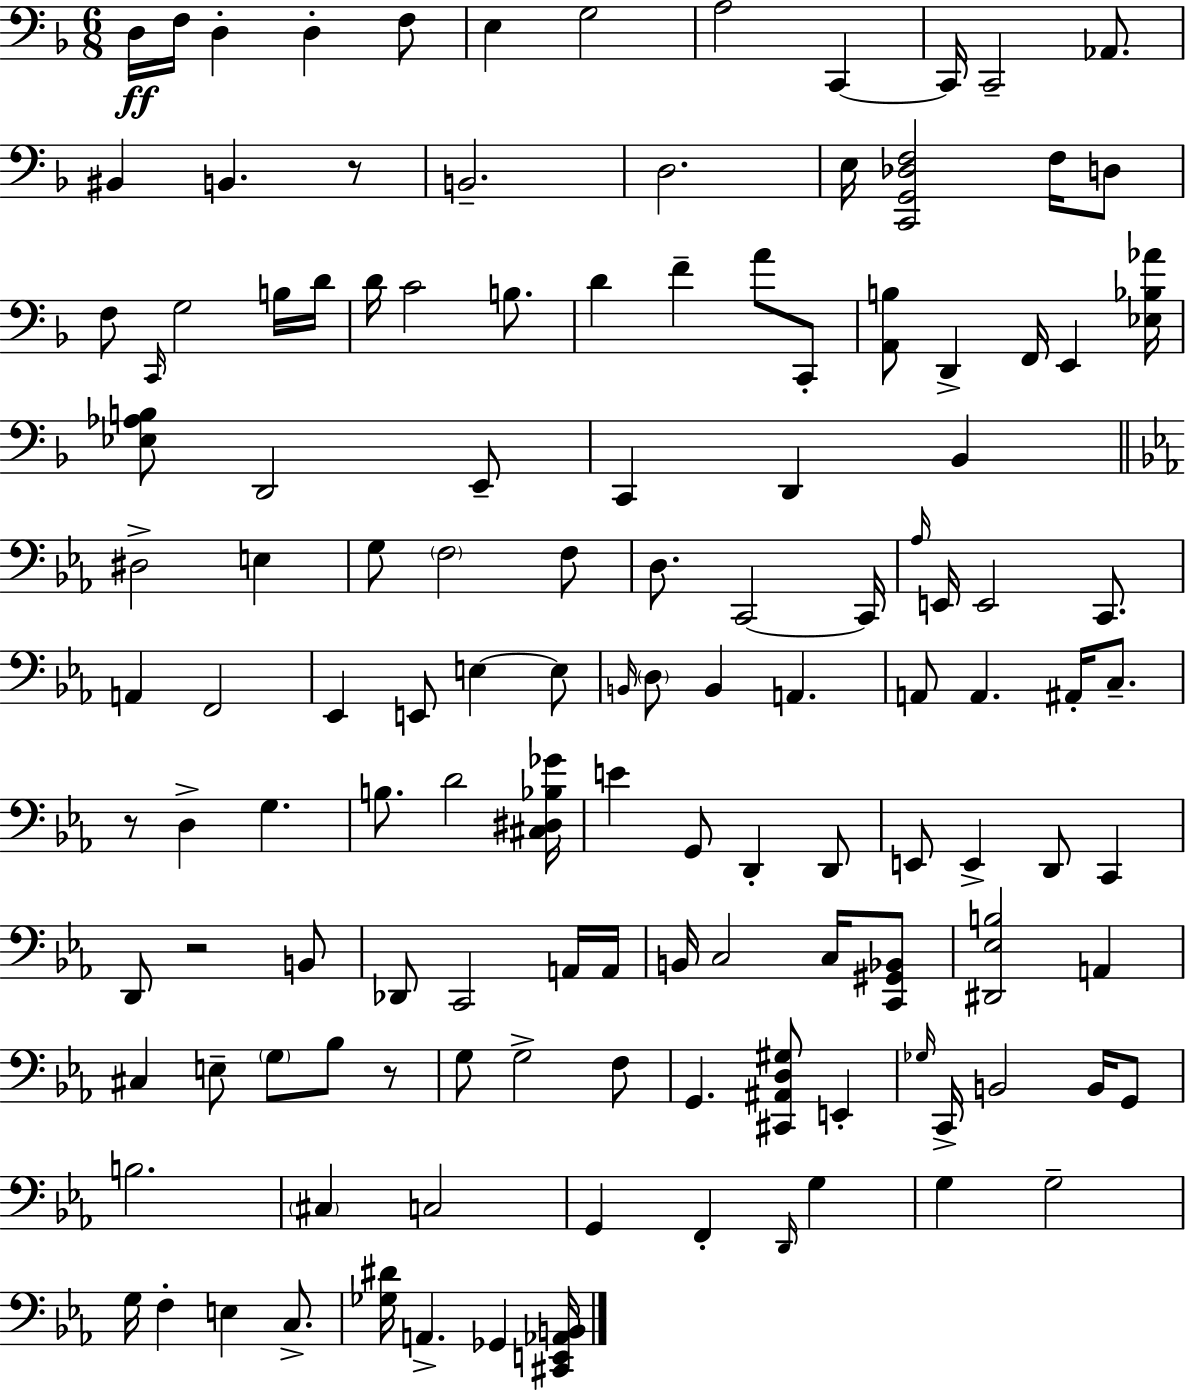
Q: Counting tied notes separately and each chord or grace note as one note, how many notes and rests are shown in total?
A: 130